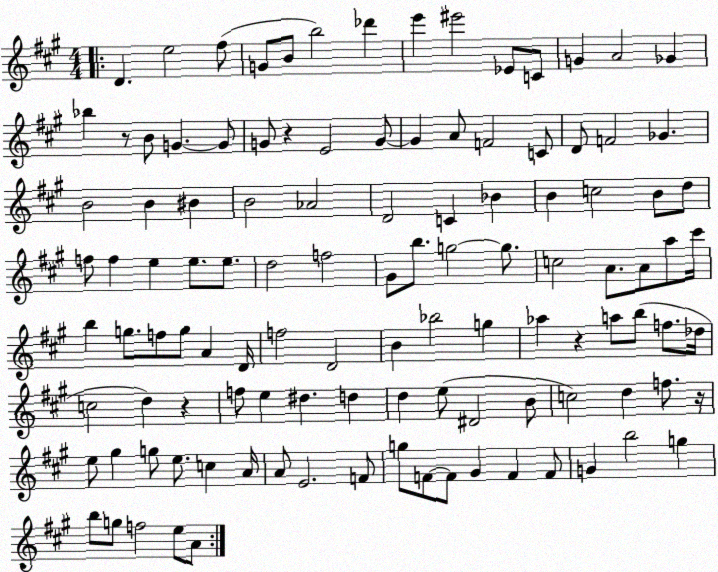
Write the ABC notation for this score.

X:1
T:
M:4/4
L:1/8
K:A
|: D3 e4 (f | =G B b4) _d'2 | e'2 ^e'4 _E =C | =G2 A4 _G2 |
_b2 z =B =G3- =G | =G z2 E4 =G- | =G2 A =F4 =C | D =F4 _G3 |
B4 B2 ^B2 | B4 _A4 | D4 =C2 _B2 | B2 =c4 B d |
=f =f2 e2 e3/2 e3/2 | d4 =f4 | G b3/2 =g4- =g3/2 | =c4 A3/2 A a ^c'/2 |
b2 =g3/2 =f =g A2 D/2 | =f4 D4 | B2 _b4 =g2 | _a2 z2 =a (b =f3/2 _d/2 |
=c4 d2) z2 | =f e2 ^d3 =d2 | d2 (e ^D4 B | =c4) d2 =f3/2 z/2 |
e g2 =g e3/2 =c2 A/2 | A E6 =F | =g =F- =F ^G2 =F2 =F | =G2 b4 =g2 |
b =g =f4 e A :|